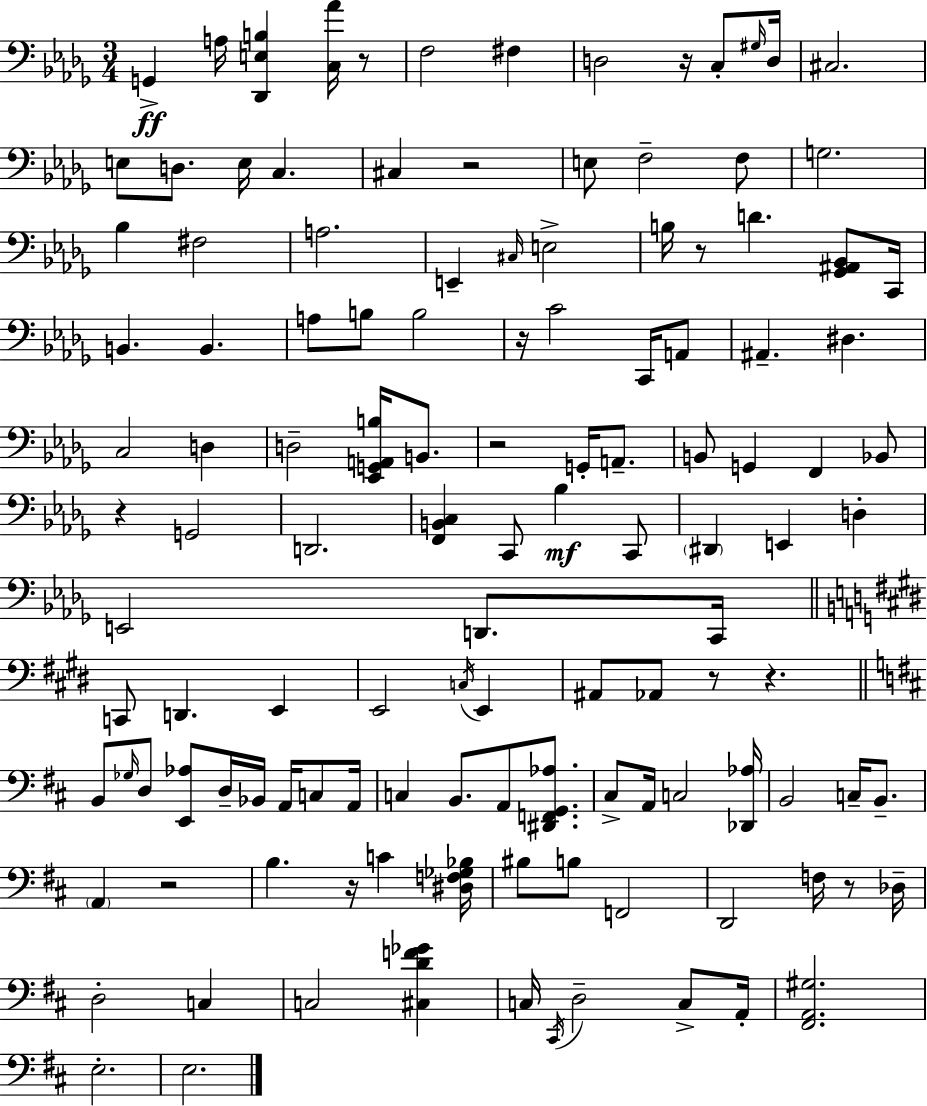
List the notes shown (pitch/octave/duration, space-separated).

G2/q A3/s [Db2,E3,B3]/q [C3,Ab4]/s R/e F3/h F#3/q D3/h R/s C3/e {G#3/s} D3/s C#3/h. E3/e D3/e. E3/s C3/q. C#3/q R/h E3/e F3/h F3/e G3/h. Bb3/q F#3/h A3/h. E2/q {C#3/s} E3/h B3/s R/e D4/q. [Gb2,A#2,Bb2]/e C2/s B2/q. B2/q. A3/e B3/e B3/h R/s C4/h C2/s A2/e A#2/q. D#3/q. C3/h D3/q D3/h [Eb2,G2,A2,B3]/s B2/e. R/h G2/s A2/e. B2/e G2/q F2/q Bb2/e R/q G2/h D2/h. [F2,B2,C3]/q C2/e Bb3/q C2/e D#2/q E2/q D3/q E2/h D2/e. C2/s C2/e D2/q. E2/q E2/h {C3/s} E2/q A#2/e Ab2/e R/e R/q. B2/e {Gb3/s} D3/e [E2,Ab3]/e D3/s Bb2/s A2/s C3/e A2/s C3/q B2/e. A2/e [D#2,F2,G2,Ab3]/e. C#3/e A2/s C3/h [Db2,Ab3]/s B2/h C3/s B2/e. A2/q R/h B3/q. R/s C4/q [D#3,F3,Gb3,Bb3]/s B#3/e B3/e F2/h D2/h F3/s R/e Db3/s D3/h C3/q C3/h [C#3,D4,F4,Gb4]/q C3/s {C#2/s} D3/h C3/e A2/s [F#2,A2,G#3]/h. E3/h. E3/h.